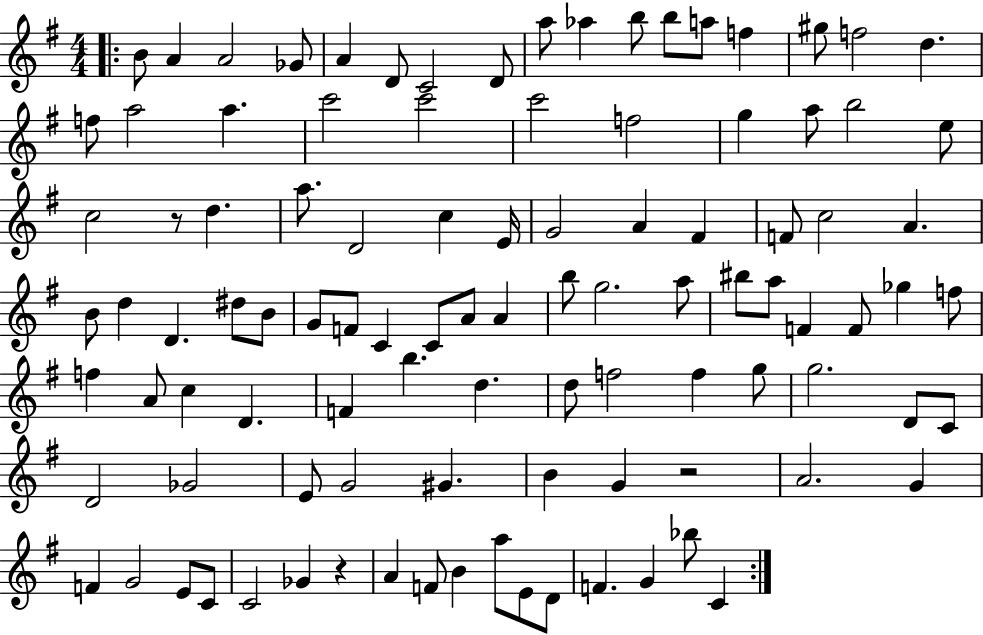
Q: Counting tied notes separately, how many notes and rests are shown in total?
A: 102